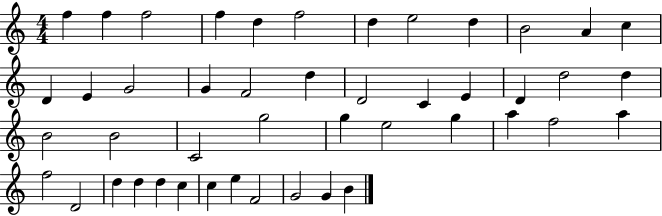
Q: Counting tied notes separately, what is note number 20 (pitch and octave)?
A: C4